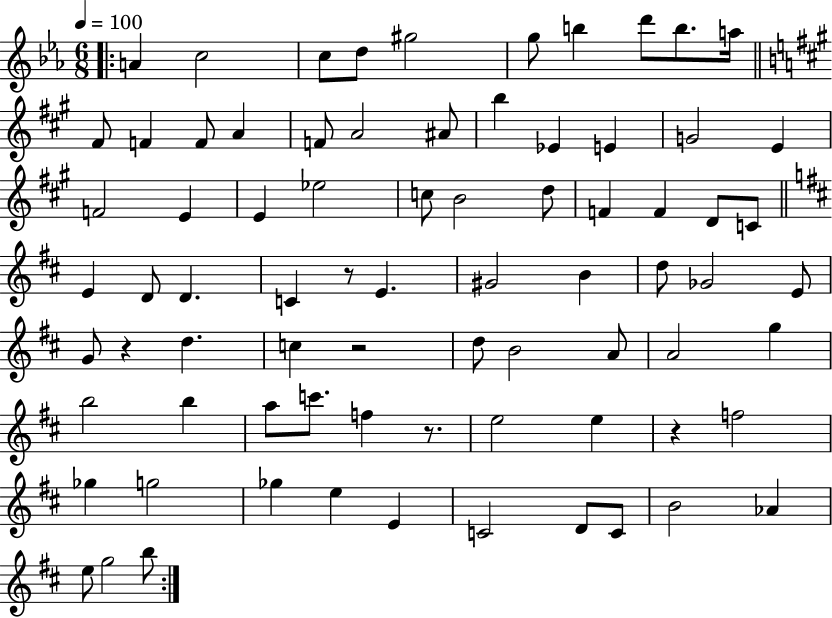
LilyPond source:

{
  \clef treble
  \numericTimeSignature
  \time 6/8
  \key ees \major
  \tempo 4 = 100
  \repeat volta 2 { \bar ".|:" a'4 c''2 | c''8 d''8 gis''2 | g''8 b''4 d'''8 b''8. a''16 | \bar "||" \break \key a \major fis'8 f'4 f'8 a'4 | f'8 a'2 ais'8 | b''4 ees'4 e'4 | g'2 e'4 | \break f'2 e'4 | e'4 ees''2 | c''8 b'2 d''8 | f'4 f'4 d'8 c'8 | \break \bar "||" \break \key b \minor e'4 d'8 d'4. | c'4 r8 e'4. | gis'2 b'4 | d''8 ges'2 e'8 | \break g'8 r4 d''4. | c''4 r2 | d''8 b'2 a'8 | a'2 g''4 | \break b''2 b''4 | a''8 c'''8. f''4 r8. | e''2 e''4 | r4 f''2 | \break ges''4 g''2 | ges''4 e''4 e'4 | c'2 d'8 c'8 | b'2 aes'4 | \break e''8 g''2 b''8 | }
}